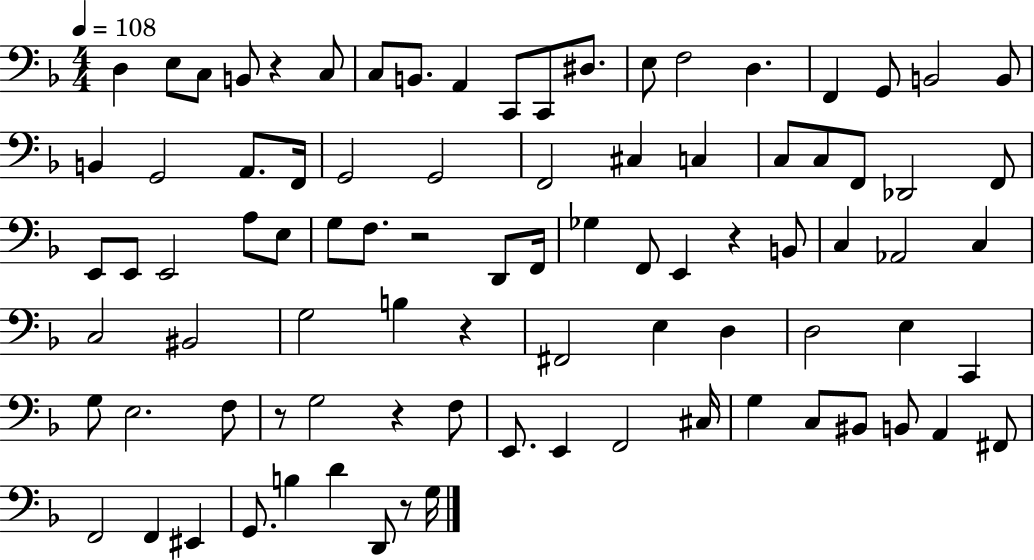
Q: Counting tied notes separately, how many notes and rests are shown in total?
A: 88